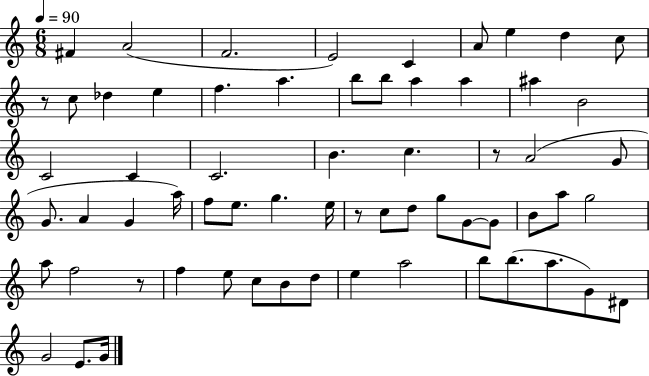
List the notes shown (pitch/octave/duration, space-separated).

F#4/q A4/h F4/h. E4/h C4/q A4/e E5/q D5/q C5/e R/e C5/e Db5/q E5/q F5/q. A5/q. B5/e B5/e A5/q A5/q A#5/q B4/h C4/h C4/q C4/h. B4/q. C5/q. R/e A4/h G4/e G4/e. A4/q G4/q A5/s F5/e E5/e. G5/q. E5/s R/e C5/e D5/e G5/e G4/e G4/e B4/e A5/e G5/h A5/e F5/h R/e F5/q E5/e C5/e B4/e D5/e E5/q A5/h B5/e B5/e. A5/e. G4/e D#4/e G4/h E4/e. G4/s